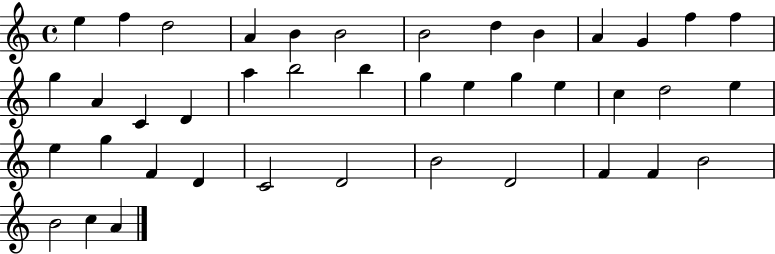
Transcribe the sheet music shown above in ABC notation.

X:1
T:
M:C
L:1/8
K:C
e2 f2 d4 | A2 B2 B4 | B4 d2 B2 | A2 G2 f2 f2 |
g2 A2 C2 D2 | a2 b4 b2 | g2 e2 g2 e2 | c2 d4 e2 |
e2 g2 F2 D2 | C4 D4 | B4 D4 | F2 F2 B4 |
B4 c2 A2 |]